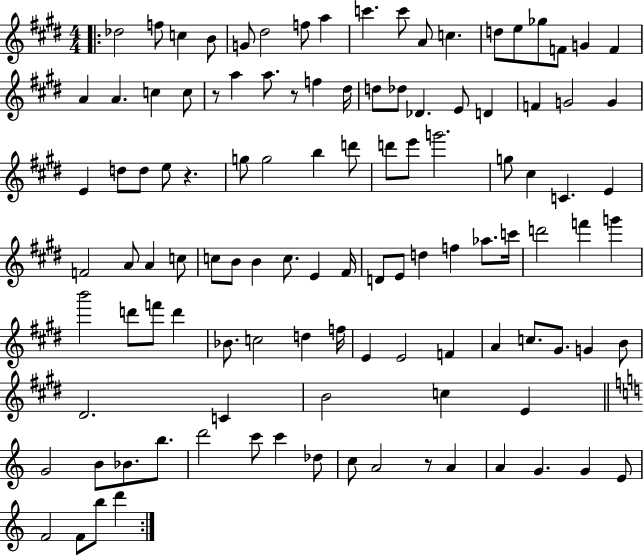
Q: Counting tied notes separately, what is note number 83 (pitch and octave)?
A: G4